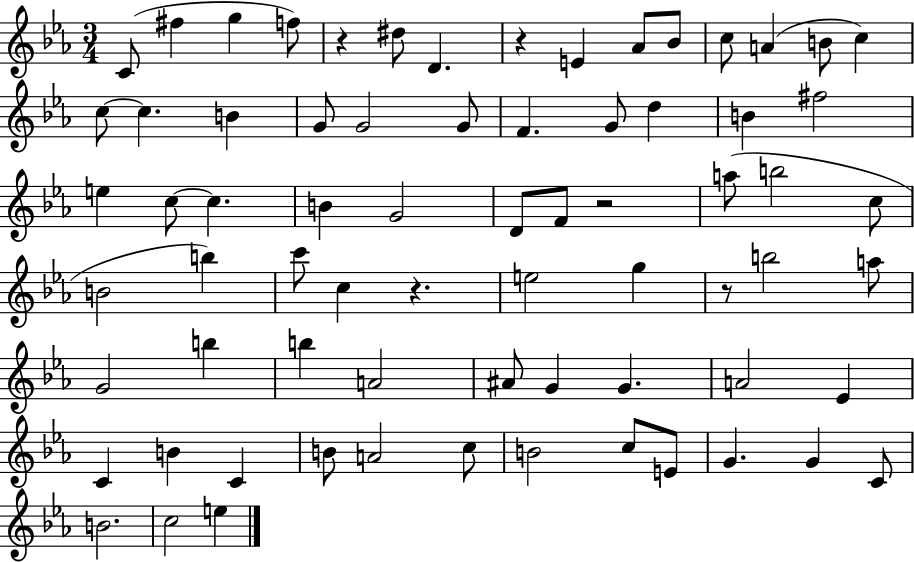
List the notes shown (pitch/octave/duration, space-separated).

C4/e F#5/q G5/q F5/e R/q D#5/e D4/q. R/q E4/q Ab4/e Bb4/e C5/e A4/q B4/e C5/q C5/e C5/q. B4/q G4/e G4/h G4/e F4/q. G4/e D5/q B4/q F#5/h E5/q C5/e C5/q. B4/q G4/h D4/e F4/e R/h A5/e B5/h C5/e B4/h B5/q C6/e C5/q R/q. E5/h G5/q R/e B5/h A5/e G4/h B5/q B5/q A4/h A#4/e G4/q G4/q. A4/h Eb4/q C4/q B4/q C4/q B4/e A4/h C5/e B4/h C5/e E4/e G4/q. G4/q C4/e B4/h. C5/h E5/q